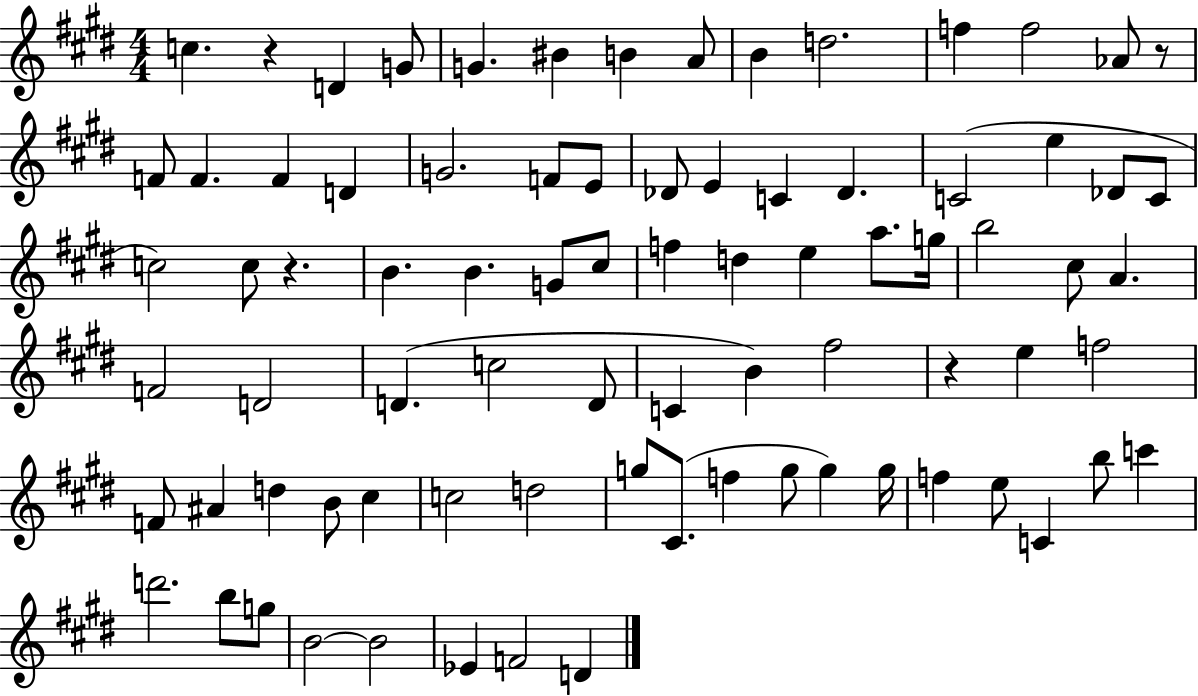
{
  \clef treble
  \numericTimeSignature
  \time 4/4
  \key e \major
  c''4. r4 d'4 g'8 | g'4. bis'4 b'4 a'8 | b'4 d''2. | f''4 f''2 aes'8 r8 | \break f'8 f'4. f'4 d'4 | g'2. f'8 e'8 | des'8 e'4 c'4 des'4. | c'2( e''4 des'8 c'8 | \break c''2) c''8 r4. | b'4. b'4. g'8 cis''8 | f''4 d''4 e''4 a''8. g''16 | b''2 cis''8 a'4. | \break f'2 d'2 | d'4.( c''2 d'8 | c'4 b'4) fis''2 | r4 e''4 f''2 | \break f'8 ais'4 d''4 b'8 cis''4 | c''2 d''2 | g''8 cis'8.( f''4 g''8 g''4) g''16 | f''4 e''8 c'4 b''8 c'''4 | \break d'''2. b''8 g''8 | b'2~ b'2 | ees'4 f'2 d'4 | \bar "|."
}